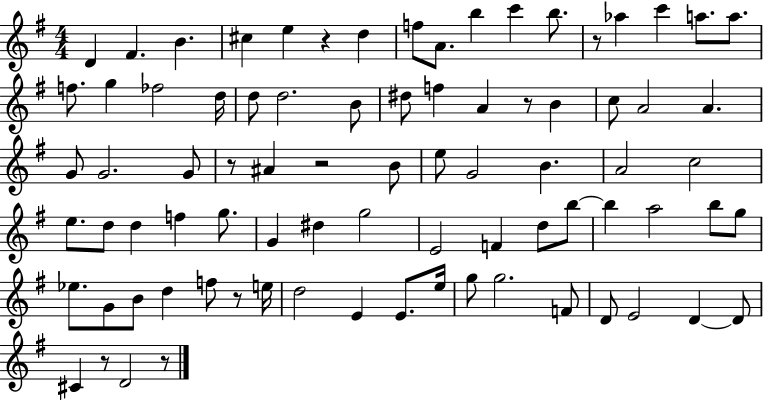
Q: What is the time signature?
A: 4/4